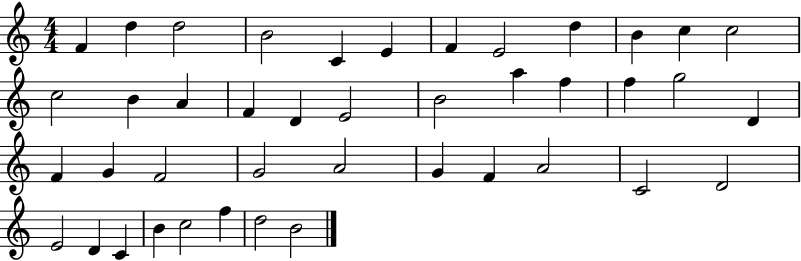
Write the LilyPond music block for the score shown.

{
  \clef treble
  \numericTimeSignature
  \time 4/4
  \key c \major
  f'4 d''4 d''2 | b'2 c'4 e'4 | f'4 e'2 d''4 | b'4 c''4 c''2 | \break c''2 b'4 a'4 | f'4 d'4 e'2 | b'2 a''4 f''4 | f''4 g''2 d'4 | \break f'4 g'4 f'2 | g'2 a'2 | g'4 f'4 a'2 | c'2 d'2 | \break e'2 d'4 c'4 | b'4 c''2 f''4 | d''2 b'2 | \bar "|."
}